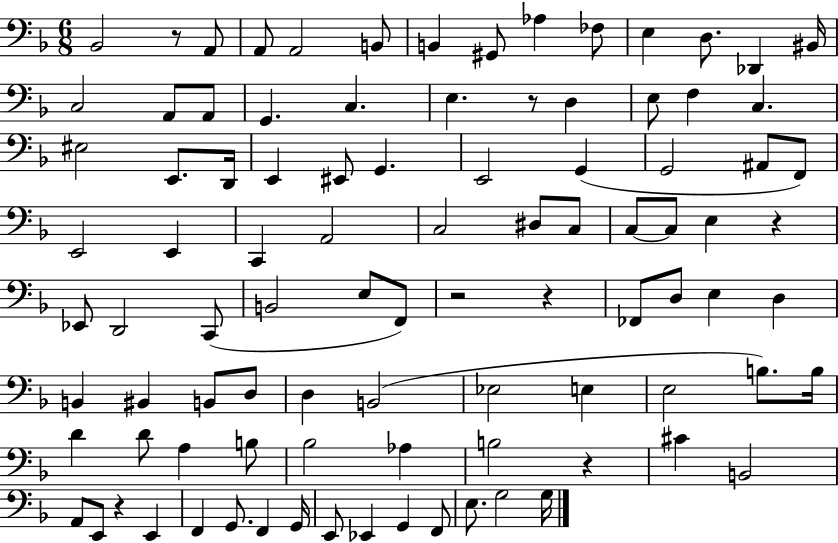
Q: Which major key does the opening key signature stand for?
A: F major